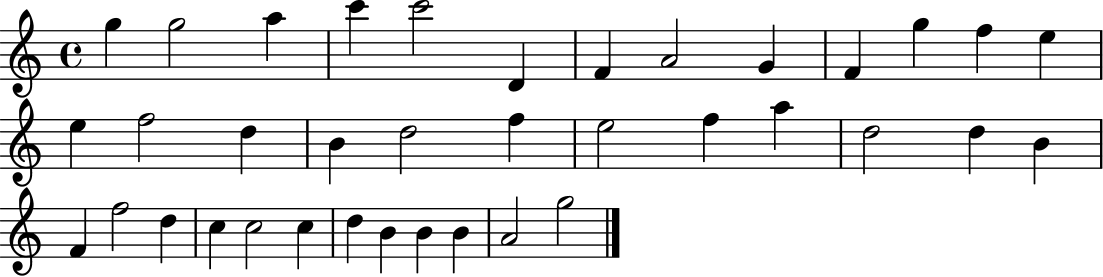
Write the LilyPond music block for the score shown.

{
  \clef treble
  \time 4/4
  \defaultTimeSignature
  \key c \major
  g''4 g''2 a''4 | c'''4 c'''2 d'4 | f'4 a'2 g'4 | f'4 g''4 f''4 e''4 | \break e''4 f''2 d''4 | b'4 d''2 f''4 | e''2 f''4 a''4 | d''2 d''4 b'4 | \break f'4 f''2 d''4 | c''4 c''2 c''4 | d''4 b'4 b'4 b'4 | a'2 g''2 | \break \bar "|."
}